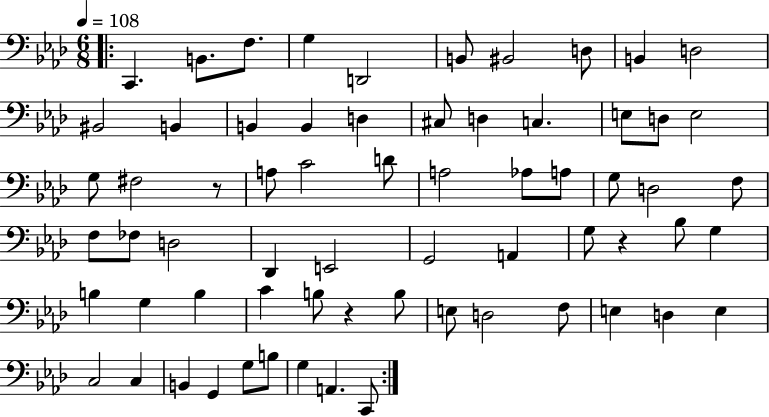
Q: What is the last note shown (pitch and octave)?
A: C2